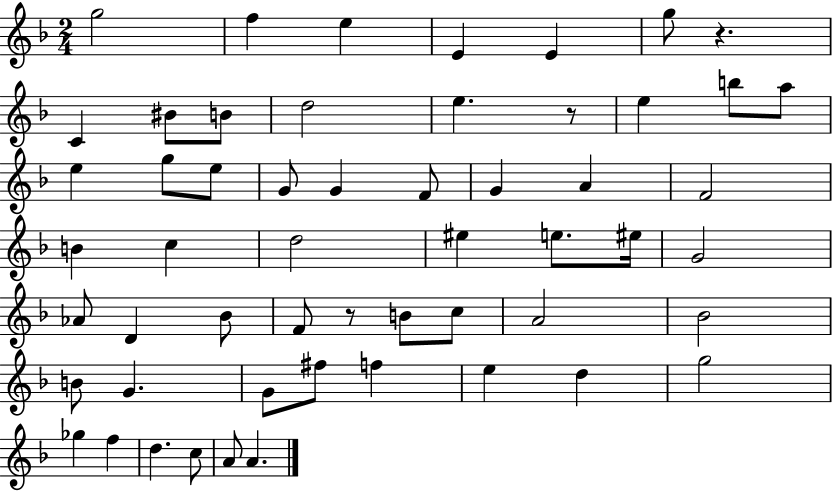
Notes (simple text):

G5/h F5/q E5/q E4/q E4/q G5/e R/q. C4/q B#4/e B4/e D5/h E5/q. R/e E5/q B5/e A5/e E5/q G5/e E5/e G4/e G4/q F4/e G4/q A4/q F4/h B4/q C5/q D5/h E#5/q E5/e. E#5/s G4/h Ab4/e D4/q Bb4/e F4/e R/e B4/e C5/e A4/h Bb4/h B4/e G4/q. G4/e F#5/e F5/q E5/q D5/q G5/h Gb5/q F5/q D5/q. C5/e A4/e A4/q.